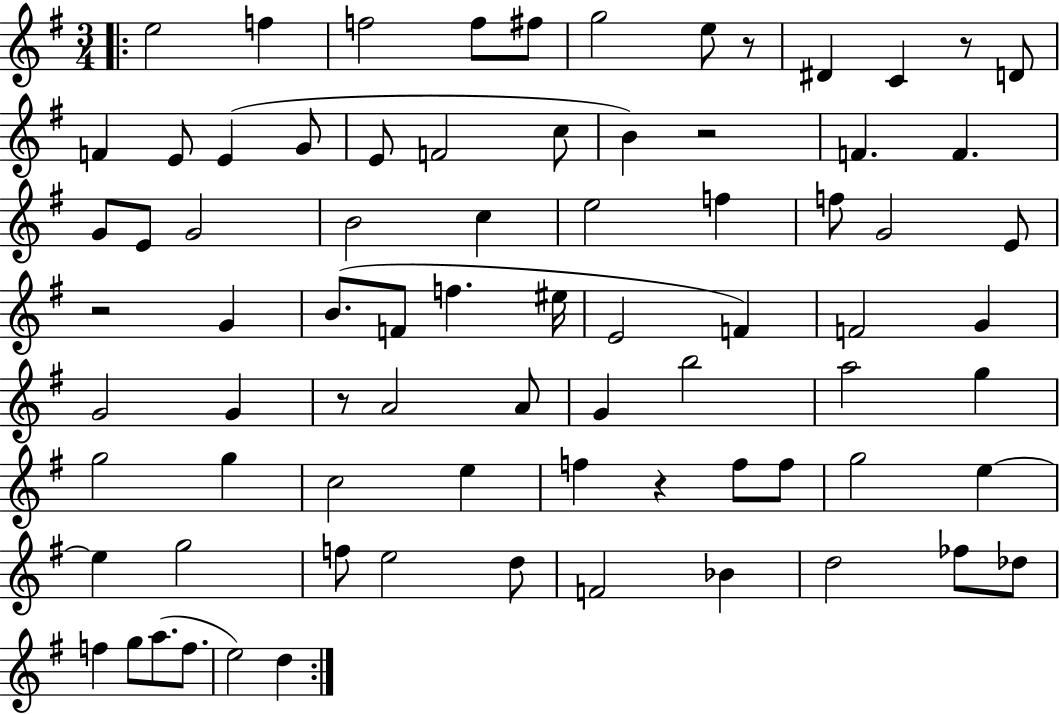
{
  \clef treble
  \numericTimeSignature
  \time 3/4
  \key g \major
  \repeat volta 2 { \bar ".|:" e''2 f''4 | f''2 f''8 fis''8 | g''2 e''8 r8 | dis'4 c'4 r8 d'8 | \break f'4 e'8 e'4( g'8 | e'8 f'2 c''8 | b'4) r2 | f'4. f'4. | \break g'8 e'8 g'2 | b'2 c''4 | e''2 f''4 | f''8 g'2 e'8 | \break r2 g'4 | b'8.( f'8 f''4. eis''16 | e'2 f'4) | f'2 g'4 | \break g'2 g'4 | r8 a'2 a'8 | g'4 b''2 | a''2 g''4 | \break g''2 g''4 | c''2 e''4 | f''4 r4 f''8 f''8 | g''2 e''4~ | \break e''4 g''2 | f''8 e''2 d''8 | f'2 bes'4 | d''2 fes''8 des''8 | \break f''4 g''8 a''8.( f''8. | e''2) d''4 | }
}